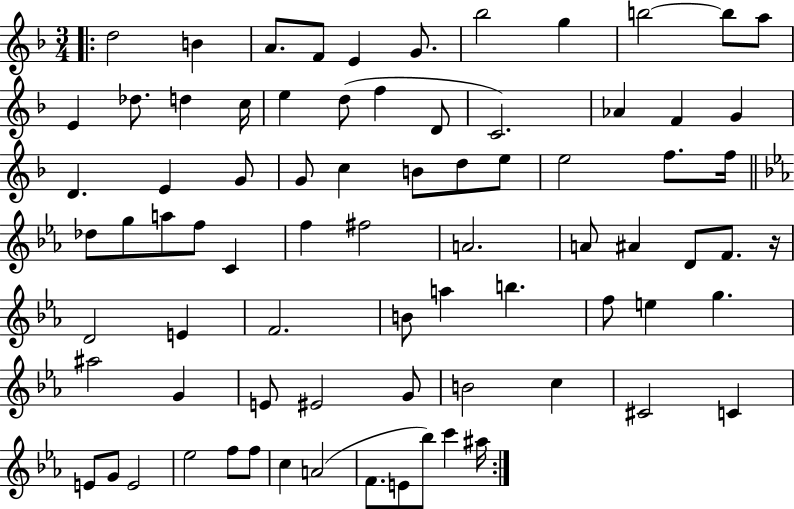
X:1
T:
M:3/4
L:1/8
K:F
|: d4 =B2 | A3/2 F E2 G3/2 | b4 g2 | =b4- =b a |
E2 _d3/2 =d2 c/2 | e2 (d f2 D | C6) | _A2 F2 G2 |
D3 E2 G | G c2 =B d e | e4 f3/2 f/2 ||
K:Eb
_d g =a f C2 | f2 ^f4 | =A6 | =A ^A2 D F3/2 z/2 |
D4 =E2 | F6 | =B =a2 =b3 | f =e2 g3 |
^a4 G2 | =E ^E4 G | =B4 c2 | ^C4 =C2 |
=E G =E4 | e4 f f | c2 (=A4 | F3/2 =E b) c'2 ^a/2 :|